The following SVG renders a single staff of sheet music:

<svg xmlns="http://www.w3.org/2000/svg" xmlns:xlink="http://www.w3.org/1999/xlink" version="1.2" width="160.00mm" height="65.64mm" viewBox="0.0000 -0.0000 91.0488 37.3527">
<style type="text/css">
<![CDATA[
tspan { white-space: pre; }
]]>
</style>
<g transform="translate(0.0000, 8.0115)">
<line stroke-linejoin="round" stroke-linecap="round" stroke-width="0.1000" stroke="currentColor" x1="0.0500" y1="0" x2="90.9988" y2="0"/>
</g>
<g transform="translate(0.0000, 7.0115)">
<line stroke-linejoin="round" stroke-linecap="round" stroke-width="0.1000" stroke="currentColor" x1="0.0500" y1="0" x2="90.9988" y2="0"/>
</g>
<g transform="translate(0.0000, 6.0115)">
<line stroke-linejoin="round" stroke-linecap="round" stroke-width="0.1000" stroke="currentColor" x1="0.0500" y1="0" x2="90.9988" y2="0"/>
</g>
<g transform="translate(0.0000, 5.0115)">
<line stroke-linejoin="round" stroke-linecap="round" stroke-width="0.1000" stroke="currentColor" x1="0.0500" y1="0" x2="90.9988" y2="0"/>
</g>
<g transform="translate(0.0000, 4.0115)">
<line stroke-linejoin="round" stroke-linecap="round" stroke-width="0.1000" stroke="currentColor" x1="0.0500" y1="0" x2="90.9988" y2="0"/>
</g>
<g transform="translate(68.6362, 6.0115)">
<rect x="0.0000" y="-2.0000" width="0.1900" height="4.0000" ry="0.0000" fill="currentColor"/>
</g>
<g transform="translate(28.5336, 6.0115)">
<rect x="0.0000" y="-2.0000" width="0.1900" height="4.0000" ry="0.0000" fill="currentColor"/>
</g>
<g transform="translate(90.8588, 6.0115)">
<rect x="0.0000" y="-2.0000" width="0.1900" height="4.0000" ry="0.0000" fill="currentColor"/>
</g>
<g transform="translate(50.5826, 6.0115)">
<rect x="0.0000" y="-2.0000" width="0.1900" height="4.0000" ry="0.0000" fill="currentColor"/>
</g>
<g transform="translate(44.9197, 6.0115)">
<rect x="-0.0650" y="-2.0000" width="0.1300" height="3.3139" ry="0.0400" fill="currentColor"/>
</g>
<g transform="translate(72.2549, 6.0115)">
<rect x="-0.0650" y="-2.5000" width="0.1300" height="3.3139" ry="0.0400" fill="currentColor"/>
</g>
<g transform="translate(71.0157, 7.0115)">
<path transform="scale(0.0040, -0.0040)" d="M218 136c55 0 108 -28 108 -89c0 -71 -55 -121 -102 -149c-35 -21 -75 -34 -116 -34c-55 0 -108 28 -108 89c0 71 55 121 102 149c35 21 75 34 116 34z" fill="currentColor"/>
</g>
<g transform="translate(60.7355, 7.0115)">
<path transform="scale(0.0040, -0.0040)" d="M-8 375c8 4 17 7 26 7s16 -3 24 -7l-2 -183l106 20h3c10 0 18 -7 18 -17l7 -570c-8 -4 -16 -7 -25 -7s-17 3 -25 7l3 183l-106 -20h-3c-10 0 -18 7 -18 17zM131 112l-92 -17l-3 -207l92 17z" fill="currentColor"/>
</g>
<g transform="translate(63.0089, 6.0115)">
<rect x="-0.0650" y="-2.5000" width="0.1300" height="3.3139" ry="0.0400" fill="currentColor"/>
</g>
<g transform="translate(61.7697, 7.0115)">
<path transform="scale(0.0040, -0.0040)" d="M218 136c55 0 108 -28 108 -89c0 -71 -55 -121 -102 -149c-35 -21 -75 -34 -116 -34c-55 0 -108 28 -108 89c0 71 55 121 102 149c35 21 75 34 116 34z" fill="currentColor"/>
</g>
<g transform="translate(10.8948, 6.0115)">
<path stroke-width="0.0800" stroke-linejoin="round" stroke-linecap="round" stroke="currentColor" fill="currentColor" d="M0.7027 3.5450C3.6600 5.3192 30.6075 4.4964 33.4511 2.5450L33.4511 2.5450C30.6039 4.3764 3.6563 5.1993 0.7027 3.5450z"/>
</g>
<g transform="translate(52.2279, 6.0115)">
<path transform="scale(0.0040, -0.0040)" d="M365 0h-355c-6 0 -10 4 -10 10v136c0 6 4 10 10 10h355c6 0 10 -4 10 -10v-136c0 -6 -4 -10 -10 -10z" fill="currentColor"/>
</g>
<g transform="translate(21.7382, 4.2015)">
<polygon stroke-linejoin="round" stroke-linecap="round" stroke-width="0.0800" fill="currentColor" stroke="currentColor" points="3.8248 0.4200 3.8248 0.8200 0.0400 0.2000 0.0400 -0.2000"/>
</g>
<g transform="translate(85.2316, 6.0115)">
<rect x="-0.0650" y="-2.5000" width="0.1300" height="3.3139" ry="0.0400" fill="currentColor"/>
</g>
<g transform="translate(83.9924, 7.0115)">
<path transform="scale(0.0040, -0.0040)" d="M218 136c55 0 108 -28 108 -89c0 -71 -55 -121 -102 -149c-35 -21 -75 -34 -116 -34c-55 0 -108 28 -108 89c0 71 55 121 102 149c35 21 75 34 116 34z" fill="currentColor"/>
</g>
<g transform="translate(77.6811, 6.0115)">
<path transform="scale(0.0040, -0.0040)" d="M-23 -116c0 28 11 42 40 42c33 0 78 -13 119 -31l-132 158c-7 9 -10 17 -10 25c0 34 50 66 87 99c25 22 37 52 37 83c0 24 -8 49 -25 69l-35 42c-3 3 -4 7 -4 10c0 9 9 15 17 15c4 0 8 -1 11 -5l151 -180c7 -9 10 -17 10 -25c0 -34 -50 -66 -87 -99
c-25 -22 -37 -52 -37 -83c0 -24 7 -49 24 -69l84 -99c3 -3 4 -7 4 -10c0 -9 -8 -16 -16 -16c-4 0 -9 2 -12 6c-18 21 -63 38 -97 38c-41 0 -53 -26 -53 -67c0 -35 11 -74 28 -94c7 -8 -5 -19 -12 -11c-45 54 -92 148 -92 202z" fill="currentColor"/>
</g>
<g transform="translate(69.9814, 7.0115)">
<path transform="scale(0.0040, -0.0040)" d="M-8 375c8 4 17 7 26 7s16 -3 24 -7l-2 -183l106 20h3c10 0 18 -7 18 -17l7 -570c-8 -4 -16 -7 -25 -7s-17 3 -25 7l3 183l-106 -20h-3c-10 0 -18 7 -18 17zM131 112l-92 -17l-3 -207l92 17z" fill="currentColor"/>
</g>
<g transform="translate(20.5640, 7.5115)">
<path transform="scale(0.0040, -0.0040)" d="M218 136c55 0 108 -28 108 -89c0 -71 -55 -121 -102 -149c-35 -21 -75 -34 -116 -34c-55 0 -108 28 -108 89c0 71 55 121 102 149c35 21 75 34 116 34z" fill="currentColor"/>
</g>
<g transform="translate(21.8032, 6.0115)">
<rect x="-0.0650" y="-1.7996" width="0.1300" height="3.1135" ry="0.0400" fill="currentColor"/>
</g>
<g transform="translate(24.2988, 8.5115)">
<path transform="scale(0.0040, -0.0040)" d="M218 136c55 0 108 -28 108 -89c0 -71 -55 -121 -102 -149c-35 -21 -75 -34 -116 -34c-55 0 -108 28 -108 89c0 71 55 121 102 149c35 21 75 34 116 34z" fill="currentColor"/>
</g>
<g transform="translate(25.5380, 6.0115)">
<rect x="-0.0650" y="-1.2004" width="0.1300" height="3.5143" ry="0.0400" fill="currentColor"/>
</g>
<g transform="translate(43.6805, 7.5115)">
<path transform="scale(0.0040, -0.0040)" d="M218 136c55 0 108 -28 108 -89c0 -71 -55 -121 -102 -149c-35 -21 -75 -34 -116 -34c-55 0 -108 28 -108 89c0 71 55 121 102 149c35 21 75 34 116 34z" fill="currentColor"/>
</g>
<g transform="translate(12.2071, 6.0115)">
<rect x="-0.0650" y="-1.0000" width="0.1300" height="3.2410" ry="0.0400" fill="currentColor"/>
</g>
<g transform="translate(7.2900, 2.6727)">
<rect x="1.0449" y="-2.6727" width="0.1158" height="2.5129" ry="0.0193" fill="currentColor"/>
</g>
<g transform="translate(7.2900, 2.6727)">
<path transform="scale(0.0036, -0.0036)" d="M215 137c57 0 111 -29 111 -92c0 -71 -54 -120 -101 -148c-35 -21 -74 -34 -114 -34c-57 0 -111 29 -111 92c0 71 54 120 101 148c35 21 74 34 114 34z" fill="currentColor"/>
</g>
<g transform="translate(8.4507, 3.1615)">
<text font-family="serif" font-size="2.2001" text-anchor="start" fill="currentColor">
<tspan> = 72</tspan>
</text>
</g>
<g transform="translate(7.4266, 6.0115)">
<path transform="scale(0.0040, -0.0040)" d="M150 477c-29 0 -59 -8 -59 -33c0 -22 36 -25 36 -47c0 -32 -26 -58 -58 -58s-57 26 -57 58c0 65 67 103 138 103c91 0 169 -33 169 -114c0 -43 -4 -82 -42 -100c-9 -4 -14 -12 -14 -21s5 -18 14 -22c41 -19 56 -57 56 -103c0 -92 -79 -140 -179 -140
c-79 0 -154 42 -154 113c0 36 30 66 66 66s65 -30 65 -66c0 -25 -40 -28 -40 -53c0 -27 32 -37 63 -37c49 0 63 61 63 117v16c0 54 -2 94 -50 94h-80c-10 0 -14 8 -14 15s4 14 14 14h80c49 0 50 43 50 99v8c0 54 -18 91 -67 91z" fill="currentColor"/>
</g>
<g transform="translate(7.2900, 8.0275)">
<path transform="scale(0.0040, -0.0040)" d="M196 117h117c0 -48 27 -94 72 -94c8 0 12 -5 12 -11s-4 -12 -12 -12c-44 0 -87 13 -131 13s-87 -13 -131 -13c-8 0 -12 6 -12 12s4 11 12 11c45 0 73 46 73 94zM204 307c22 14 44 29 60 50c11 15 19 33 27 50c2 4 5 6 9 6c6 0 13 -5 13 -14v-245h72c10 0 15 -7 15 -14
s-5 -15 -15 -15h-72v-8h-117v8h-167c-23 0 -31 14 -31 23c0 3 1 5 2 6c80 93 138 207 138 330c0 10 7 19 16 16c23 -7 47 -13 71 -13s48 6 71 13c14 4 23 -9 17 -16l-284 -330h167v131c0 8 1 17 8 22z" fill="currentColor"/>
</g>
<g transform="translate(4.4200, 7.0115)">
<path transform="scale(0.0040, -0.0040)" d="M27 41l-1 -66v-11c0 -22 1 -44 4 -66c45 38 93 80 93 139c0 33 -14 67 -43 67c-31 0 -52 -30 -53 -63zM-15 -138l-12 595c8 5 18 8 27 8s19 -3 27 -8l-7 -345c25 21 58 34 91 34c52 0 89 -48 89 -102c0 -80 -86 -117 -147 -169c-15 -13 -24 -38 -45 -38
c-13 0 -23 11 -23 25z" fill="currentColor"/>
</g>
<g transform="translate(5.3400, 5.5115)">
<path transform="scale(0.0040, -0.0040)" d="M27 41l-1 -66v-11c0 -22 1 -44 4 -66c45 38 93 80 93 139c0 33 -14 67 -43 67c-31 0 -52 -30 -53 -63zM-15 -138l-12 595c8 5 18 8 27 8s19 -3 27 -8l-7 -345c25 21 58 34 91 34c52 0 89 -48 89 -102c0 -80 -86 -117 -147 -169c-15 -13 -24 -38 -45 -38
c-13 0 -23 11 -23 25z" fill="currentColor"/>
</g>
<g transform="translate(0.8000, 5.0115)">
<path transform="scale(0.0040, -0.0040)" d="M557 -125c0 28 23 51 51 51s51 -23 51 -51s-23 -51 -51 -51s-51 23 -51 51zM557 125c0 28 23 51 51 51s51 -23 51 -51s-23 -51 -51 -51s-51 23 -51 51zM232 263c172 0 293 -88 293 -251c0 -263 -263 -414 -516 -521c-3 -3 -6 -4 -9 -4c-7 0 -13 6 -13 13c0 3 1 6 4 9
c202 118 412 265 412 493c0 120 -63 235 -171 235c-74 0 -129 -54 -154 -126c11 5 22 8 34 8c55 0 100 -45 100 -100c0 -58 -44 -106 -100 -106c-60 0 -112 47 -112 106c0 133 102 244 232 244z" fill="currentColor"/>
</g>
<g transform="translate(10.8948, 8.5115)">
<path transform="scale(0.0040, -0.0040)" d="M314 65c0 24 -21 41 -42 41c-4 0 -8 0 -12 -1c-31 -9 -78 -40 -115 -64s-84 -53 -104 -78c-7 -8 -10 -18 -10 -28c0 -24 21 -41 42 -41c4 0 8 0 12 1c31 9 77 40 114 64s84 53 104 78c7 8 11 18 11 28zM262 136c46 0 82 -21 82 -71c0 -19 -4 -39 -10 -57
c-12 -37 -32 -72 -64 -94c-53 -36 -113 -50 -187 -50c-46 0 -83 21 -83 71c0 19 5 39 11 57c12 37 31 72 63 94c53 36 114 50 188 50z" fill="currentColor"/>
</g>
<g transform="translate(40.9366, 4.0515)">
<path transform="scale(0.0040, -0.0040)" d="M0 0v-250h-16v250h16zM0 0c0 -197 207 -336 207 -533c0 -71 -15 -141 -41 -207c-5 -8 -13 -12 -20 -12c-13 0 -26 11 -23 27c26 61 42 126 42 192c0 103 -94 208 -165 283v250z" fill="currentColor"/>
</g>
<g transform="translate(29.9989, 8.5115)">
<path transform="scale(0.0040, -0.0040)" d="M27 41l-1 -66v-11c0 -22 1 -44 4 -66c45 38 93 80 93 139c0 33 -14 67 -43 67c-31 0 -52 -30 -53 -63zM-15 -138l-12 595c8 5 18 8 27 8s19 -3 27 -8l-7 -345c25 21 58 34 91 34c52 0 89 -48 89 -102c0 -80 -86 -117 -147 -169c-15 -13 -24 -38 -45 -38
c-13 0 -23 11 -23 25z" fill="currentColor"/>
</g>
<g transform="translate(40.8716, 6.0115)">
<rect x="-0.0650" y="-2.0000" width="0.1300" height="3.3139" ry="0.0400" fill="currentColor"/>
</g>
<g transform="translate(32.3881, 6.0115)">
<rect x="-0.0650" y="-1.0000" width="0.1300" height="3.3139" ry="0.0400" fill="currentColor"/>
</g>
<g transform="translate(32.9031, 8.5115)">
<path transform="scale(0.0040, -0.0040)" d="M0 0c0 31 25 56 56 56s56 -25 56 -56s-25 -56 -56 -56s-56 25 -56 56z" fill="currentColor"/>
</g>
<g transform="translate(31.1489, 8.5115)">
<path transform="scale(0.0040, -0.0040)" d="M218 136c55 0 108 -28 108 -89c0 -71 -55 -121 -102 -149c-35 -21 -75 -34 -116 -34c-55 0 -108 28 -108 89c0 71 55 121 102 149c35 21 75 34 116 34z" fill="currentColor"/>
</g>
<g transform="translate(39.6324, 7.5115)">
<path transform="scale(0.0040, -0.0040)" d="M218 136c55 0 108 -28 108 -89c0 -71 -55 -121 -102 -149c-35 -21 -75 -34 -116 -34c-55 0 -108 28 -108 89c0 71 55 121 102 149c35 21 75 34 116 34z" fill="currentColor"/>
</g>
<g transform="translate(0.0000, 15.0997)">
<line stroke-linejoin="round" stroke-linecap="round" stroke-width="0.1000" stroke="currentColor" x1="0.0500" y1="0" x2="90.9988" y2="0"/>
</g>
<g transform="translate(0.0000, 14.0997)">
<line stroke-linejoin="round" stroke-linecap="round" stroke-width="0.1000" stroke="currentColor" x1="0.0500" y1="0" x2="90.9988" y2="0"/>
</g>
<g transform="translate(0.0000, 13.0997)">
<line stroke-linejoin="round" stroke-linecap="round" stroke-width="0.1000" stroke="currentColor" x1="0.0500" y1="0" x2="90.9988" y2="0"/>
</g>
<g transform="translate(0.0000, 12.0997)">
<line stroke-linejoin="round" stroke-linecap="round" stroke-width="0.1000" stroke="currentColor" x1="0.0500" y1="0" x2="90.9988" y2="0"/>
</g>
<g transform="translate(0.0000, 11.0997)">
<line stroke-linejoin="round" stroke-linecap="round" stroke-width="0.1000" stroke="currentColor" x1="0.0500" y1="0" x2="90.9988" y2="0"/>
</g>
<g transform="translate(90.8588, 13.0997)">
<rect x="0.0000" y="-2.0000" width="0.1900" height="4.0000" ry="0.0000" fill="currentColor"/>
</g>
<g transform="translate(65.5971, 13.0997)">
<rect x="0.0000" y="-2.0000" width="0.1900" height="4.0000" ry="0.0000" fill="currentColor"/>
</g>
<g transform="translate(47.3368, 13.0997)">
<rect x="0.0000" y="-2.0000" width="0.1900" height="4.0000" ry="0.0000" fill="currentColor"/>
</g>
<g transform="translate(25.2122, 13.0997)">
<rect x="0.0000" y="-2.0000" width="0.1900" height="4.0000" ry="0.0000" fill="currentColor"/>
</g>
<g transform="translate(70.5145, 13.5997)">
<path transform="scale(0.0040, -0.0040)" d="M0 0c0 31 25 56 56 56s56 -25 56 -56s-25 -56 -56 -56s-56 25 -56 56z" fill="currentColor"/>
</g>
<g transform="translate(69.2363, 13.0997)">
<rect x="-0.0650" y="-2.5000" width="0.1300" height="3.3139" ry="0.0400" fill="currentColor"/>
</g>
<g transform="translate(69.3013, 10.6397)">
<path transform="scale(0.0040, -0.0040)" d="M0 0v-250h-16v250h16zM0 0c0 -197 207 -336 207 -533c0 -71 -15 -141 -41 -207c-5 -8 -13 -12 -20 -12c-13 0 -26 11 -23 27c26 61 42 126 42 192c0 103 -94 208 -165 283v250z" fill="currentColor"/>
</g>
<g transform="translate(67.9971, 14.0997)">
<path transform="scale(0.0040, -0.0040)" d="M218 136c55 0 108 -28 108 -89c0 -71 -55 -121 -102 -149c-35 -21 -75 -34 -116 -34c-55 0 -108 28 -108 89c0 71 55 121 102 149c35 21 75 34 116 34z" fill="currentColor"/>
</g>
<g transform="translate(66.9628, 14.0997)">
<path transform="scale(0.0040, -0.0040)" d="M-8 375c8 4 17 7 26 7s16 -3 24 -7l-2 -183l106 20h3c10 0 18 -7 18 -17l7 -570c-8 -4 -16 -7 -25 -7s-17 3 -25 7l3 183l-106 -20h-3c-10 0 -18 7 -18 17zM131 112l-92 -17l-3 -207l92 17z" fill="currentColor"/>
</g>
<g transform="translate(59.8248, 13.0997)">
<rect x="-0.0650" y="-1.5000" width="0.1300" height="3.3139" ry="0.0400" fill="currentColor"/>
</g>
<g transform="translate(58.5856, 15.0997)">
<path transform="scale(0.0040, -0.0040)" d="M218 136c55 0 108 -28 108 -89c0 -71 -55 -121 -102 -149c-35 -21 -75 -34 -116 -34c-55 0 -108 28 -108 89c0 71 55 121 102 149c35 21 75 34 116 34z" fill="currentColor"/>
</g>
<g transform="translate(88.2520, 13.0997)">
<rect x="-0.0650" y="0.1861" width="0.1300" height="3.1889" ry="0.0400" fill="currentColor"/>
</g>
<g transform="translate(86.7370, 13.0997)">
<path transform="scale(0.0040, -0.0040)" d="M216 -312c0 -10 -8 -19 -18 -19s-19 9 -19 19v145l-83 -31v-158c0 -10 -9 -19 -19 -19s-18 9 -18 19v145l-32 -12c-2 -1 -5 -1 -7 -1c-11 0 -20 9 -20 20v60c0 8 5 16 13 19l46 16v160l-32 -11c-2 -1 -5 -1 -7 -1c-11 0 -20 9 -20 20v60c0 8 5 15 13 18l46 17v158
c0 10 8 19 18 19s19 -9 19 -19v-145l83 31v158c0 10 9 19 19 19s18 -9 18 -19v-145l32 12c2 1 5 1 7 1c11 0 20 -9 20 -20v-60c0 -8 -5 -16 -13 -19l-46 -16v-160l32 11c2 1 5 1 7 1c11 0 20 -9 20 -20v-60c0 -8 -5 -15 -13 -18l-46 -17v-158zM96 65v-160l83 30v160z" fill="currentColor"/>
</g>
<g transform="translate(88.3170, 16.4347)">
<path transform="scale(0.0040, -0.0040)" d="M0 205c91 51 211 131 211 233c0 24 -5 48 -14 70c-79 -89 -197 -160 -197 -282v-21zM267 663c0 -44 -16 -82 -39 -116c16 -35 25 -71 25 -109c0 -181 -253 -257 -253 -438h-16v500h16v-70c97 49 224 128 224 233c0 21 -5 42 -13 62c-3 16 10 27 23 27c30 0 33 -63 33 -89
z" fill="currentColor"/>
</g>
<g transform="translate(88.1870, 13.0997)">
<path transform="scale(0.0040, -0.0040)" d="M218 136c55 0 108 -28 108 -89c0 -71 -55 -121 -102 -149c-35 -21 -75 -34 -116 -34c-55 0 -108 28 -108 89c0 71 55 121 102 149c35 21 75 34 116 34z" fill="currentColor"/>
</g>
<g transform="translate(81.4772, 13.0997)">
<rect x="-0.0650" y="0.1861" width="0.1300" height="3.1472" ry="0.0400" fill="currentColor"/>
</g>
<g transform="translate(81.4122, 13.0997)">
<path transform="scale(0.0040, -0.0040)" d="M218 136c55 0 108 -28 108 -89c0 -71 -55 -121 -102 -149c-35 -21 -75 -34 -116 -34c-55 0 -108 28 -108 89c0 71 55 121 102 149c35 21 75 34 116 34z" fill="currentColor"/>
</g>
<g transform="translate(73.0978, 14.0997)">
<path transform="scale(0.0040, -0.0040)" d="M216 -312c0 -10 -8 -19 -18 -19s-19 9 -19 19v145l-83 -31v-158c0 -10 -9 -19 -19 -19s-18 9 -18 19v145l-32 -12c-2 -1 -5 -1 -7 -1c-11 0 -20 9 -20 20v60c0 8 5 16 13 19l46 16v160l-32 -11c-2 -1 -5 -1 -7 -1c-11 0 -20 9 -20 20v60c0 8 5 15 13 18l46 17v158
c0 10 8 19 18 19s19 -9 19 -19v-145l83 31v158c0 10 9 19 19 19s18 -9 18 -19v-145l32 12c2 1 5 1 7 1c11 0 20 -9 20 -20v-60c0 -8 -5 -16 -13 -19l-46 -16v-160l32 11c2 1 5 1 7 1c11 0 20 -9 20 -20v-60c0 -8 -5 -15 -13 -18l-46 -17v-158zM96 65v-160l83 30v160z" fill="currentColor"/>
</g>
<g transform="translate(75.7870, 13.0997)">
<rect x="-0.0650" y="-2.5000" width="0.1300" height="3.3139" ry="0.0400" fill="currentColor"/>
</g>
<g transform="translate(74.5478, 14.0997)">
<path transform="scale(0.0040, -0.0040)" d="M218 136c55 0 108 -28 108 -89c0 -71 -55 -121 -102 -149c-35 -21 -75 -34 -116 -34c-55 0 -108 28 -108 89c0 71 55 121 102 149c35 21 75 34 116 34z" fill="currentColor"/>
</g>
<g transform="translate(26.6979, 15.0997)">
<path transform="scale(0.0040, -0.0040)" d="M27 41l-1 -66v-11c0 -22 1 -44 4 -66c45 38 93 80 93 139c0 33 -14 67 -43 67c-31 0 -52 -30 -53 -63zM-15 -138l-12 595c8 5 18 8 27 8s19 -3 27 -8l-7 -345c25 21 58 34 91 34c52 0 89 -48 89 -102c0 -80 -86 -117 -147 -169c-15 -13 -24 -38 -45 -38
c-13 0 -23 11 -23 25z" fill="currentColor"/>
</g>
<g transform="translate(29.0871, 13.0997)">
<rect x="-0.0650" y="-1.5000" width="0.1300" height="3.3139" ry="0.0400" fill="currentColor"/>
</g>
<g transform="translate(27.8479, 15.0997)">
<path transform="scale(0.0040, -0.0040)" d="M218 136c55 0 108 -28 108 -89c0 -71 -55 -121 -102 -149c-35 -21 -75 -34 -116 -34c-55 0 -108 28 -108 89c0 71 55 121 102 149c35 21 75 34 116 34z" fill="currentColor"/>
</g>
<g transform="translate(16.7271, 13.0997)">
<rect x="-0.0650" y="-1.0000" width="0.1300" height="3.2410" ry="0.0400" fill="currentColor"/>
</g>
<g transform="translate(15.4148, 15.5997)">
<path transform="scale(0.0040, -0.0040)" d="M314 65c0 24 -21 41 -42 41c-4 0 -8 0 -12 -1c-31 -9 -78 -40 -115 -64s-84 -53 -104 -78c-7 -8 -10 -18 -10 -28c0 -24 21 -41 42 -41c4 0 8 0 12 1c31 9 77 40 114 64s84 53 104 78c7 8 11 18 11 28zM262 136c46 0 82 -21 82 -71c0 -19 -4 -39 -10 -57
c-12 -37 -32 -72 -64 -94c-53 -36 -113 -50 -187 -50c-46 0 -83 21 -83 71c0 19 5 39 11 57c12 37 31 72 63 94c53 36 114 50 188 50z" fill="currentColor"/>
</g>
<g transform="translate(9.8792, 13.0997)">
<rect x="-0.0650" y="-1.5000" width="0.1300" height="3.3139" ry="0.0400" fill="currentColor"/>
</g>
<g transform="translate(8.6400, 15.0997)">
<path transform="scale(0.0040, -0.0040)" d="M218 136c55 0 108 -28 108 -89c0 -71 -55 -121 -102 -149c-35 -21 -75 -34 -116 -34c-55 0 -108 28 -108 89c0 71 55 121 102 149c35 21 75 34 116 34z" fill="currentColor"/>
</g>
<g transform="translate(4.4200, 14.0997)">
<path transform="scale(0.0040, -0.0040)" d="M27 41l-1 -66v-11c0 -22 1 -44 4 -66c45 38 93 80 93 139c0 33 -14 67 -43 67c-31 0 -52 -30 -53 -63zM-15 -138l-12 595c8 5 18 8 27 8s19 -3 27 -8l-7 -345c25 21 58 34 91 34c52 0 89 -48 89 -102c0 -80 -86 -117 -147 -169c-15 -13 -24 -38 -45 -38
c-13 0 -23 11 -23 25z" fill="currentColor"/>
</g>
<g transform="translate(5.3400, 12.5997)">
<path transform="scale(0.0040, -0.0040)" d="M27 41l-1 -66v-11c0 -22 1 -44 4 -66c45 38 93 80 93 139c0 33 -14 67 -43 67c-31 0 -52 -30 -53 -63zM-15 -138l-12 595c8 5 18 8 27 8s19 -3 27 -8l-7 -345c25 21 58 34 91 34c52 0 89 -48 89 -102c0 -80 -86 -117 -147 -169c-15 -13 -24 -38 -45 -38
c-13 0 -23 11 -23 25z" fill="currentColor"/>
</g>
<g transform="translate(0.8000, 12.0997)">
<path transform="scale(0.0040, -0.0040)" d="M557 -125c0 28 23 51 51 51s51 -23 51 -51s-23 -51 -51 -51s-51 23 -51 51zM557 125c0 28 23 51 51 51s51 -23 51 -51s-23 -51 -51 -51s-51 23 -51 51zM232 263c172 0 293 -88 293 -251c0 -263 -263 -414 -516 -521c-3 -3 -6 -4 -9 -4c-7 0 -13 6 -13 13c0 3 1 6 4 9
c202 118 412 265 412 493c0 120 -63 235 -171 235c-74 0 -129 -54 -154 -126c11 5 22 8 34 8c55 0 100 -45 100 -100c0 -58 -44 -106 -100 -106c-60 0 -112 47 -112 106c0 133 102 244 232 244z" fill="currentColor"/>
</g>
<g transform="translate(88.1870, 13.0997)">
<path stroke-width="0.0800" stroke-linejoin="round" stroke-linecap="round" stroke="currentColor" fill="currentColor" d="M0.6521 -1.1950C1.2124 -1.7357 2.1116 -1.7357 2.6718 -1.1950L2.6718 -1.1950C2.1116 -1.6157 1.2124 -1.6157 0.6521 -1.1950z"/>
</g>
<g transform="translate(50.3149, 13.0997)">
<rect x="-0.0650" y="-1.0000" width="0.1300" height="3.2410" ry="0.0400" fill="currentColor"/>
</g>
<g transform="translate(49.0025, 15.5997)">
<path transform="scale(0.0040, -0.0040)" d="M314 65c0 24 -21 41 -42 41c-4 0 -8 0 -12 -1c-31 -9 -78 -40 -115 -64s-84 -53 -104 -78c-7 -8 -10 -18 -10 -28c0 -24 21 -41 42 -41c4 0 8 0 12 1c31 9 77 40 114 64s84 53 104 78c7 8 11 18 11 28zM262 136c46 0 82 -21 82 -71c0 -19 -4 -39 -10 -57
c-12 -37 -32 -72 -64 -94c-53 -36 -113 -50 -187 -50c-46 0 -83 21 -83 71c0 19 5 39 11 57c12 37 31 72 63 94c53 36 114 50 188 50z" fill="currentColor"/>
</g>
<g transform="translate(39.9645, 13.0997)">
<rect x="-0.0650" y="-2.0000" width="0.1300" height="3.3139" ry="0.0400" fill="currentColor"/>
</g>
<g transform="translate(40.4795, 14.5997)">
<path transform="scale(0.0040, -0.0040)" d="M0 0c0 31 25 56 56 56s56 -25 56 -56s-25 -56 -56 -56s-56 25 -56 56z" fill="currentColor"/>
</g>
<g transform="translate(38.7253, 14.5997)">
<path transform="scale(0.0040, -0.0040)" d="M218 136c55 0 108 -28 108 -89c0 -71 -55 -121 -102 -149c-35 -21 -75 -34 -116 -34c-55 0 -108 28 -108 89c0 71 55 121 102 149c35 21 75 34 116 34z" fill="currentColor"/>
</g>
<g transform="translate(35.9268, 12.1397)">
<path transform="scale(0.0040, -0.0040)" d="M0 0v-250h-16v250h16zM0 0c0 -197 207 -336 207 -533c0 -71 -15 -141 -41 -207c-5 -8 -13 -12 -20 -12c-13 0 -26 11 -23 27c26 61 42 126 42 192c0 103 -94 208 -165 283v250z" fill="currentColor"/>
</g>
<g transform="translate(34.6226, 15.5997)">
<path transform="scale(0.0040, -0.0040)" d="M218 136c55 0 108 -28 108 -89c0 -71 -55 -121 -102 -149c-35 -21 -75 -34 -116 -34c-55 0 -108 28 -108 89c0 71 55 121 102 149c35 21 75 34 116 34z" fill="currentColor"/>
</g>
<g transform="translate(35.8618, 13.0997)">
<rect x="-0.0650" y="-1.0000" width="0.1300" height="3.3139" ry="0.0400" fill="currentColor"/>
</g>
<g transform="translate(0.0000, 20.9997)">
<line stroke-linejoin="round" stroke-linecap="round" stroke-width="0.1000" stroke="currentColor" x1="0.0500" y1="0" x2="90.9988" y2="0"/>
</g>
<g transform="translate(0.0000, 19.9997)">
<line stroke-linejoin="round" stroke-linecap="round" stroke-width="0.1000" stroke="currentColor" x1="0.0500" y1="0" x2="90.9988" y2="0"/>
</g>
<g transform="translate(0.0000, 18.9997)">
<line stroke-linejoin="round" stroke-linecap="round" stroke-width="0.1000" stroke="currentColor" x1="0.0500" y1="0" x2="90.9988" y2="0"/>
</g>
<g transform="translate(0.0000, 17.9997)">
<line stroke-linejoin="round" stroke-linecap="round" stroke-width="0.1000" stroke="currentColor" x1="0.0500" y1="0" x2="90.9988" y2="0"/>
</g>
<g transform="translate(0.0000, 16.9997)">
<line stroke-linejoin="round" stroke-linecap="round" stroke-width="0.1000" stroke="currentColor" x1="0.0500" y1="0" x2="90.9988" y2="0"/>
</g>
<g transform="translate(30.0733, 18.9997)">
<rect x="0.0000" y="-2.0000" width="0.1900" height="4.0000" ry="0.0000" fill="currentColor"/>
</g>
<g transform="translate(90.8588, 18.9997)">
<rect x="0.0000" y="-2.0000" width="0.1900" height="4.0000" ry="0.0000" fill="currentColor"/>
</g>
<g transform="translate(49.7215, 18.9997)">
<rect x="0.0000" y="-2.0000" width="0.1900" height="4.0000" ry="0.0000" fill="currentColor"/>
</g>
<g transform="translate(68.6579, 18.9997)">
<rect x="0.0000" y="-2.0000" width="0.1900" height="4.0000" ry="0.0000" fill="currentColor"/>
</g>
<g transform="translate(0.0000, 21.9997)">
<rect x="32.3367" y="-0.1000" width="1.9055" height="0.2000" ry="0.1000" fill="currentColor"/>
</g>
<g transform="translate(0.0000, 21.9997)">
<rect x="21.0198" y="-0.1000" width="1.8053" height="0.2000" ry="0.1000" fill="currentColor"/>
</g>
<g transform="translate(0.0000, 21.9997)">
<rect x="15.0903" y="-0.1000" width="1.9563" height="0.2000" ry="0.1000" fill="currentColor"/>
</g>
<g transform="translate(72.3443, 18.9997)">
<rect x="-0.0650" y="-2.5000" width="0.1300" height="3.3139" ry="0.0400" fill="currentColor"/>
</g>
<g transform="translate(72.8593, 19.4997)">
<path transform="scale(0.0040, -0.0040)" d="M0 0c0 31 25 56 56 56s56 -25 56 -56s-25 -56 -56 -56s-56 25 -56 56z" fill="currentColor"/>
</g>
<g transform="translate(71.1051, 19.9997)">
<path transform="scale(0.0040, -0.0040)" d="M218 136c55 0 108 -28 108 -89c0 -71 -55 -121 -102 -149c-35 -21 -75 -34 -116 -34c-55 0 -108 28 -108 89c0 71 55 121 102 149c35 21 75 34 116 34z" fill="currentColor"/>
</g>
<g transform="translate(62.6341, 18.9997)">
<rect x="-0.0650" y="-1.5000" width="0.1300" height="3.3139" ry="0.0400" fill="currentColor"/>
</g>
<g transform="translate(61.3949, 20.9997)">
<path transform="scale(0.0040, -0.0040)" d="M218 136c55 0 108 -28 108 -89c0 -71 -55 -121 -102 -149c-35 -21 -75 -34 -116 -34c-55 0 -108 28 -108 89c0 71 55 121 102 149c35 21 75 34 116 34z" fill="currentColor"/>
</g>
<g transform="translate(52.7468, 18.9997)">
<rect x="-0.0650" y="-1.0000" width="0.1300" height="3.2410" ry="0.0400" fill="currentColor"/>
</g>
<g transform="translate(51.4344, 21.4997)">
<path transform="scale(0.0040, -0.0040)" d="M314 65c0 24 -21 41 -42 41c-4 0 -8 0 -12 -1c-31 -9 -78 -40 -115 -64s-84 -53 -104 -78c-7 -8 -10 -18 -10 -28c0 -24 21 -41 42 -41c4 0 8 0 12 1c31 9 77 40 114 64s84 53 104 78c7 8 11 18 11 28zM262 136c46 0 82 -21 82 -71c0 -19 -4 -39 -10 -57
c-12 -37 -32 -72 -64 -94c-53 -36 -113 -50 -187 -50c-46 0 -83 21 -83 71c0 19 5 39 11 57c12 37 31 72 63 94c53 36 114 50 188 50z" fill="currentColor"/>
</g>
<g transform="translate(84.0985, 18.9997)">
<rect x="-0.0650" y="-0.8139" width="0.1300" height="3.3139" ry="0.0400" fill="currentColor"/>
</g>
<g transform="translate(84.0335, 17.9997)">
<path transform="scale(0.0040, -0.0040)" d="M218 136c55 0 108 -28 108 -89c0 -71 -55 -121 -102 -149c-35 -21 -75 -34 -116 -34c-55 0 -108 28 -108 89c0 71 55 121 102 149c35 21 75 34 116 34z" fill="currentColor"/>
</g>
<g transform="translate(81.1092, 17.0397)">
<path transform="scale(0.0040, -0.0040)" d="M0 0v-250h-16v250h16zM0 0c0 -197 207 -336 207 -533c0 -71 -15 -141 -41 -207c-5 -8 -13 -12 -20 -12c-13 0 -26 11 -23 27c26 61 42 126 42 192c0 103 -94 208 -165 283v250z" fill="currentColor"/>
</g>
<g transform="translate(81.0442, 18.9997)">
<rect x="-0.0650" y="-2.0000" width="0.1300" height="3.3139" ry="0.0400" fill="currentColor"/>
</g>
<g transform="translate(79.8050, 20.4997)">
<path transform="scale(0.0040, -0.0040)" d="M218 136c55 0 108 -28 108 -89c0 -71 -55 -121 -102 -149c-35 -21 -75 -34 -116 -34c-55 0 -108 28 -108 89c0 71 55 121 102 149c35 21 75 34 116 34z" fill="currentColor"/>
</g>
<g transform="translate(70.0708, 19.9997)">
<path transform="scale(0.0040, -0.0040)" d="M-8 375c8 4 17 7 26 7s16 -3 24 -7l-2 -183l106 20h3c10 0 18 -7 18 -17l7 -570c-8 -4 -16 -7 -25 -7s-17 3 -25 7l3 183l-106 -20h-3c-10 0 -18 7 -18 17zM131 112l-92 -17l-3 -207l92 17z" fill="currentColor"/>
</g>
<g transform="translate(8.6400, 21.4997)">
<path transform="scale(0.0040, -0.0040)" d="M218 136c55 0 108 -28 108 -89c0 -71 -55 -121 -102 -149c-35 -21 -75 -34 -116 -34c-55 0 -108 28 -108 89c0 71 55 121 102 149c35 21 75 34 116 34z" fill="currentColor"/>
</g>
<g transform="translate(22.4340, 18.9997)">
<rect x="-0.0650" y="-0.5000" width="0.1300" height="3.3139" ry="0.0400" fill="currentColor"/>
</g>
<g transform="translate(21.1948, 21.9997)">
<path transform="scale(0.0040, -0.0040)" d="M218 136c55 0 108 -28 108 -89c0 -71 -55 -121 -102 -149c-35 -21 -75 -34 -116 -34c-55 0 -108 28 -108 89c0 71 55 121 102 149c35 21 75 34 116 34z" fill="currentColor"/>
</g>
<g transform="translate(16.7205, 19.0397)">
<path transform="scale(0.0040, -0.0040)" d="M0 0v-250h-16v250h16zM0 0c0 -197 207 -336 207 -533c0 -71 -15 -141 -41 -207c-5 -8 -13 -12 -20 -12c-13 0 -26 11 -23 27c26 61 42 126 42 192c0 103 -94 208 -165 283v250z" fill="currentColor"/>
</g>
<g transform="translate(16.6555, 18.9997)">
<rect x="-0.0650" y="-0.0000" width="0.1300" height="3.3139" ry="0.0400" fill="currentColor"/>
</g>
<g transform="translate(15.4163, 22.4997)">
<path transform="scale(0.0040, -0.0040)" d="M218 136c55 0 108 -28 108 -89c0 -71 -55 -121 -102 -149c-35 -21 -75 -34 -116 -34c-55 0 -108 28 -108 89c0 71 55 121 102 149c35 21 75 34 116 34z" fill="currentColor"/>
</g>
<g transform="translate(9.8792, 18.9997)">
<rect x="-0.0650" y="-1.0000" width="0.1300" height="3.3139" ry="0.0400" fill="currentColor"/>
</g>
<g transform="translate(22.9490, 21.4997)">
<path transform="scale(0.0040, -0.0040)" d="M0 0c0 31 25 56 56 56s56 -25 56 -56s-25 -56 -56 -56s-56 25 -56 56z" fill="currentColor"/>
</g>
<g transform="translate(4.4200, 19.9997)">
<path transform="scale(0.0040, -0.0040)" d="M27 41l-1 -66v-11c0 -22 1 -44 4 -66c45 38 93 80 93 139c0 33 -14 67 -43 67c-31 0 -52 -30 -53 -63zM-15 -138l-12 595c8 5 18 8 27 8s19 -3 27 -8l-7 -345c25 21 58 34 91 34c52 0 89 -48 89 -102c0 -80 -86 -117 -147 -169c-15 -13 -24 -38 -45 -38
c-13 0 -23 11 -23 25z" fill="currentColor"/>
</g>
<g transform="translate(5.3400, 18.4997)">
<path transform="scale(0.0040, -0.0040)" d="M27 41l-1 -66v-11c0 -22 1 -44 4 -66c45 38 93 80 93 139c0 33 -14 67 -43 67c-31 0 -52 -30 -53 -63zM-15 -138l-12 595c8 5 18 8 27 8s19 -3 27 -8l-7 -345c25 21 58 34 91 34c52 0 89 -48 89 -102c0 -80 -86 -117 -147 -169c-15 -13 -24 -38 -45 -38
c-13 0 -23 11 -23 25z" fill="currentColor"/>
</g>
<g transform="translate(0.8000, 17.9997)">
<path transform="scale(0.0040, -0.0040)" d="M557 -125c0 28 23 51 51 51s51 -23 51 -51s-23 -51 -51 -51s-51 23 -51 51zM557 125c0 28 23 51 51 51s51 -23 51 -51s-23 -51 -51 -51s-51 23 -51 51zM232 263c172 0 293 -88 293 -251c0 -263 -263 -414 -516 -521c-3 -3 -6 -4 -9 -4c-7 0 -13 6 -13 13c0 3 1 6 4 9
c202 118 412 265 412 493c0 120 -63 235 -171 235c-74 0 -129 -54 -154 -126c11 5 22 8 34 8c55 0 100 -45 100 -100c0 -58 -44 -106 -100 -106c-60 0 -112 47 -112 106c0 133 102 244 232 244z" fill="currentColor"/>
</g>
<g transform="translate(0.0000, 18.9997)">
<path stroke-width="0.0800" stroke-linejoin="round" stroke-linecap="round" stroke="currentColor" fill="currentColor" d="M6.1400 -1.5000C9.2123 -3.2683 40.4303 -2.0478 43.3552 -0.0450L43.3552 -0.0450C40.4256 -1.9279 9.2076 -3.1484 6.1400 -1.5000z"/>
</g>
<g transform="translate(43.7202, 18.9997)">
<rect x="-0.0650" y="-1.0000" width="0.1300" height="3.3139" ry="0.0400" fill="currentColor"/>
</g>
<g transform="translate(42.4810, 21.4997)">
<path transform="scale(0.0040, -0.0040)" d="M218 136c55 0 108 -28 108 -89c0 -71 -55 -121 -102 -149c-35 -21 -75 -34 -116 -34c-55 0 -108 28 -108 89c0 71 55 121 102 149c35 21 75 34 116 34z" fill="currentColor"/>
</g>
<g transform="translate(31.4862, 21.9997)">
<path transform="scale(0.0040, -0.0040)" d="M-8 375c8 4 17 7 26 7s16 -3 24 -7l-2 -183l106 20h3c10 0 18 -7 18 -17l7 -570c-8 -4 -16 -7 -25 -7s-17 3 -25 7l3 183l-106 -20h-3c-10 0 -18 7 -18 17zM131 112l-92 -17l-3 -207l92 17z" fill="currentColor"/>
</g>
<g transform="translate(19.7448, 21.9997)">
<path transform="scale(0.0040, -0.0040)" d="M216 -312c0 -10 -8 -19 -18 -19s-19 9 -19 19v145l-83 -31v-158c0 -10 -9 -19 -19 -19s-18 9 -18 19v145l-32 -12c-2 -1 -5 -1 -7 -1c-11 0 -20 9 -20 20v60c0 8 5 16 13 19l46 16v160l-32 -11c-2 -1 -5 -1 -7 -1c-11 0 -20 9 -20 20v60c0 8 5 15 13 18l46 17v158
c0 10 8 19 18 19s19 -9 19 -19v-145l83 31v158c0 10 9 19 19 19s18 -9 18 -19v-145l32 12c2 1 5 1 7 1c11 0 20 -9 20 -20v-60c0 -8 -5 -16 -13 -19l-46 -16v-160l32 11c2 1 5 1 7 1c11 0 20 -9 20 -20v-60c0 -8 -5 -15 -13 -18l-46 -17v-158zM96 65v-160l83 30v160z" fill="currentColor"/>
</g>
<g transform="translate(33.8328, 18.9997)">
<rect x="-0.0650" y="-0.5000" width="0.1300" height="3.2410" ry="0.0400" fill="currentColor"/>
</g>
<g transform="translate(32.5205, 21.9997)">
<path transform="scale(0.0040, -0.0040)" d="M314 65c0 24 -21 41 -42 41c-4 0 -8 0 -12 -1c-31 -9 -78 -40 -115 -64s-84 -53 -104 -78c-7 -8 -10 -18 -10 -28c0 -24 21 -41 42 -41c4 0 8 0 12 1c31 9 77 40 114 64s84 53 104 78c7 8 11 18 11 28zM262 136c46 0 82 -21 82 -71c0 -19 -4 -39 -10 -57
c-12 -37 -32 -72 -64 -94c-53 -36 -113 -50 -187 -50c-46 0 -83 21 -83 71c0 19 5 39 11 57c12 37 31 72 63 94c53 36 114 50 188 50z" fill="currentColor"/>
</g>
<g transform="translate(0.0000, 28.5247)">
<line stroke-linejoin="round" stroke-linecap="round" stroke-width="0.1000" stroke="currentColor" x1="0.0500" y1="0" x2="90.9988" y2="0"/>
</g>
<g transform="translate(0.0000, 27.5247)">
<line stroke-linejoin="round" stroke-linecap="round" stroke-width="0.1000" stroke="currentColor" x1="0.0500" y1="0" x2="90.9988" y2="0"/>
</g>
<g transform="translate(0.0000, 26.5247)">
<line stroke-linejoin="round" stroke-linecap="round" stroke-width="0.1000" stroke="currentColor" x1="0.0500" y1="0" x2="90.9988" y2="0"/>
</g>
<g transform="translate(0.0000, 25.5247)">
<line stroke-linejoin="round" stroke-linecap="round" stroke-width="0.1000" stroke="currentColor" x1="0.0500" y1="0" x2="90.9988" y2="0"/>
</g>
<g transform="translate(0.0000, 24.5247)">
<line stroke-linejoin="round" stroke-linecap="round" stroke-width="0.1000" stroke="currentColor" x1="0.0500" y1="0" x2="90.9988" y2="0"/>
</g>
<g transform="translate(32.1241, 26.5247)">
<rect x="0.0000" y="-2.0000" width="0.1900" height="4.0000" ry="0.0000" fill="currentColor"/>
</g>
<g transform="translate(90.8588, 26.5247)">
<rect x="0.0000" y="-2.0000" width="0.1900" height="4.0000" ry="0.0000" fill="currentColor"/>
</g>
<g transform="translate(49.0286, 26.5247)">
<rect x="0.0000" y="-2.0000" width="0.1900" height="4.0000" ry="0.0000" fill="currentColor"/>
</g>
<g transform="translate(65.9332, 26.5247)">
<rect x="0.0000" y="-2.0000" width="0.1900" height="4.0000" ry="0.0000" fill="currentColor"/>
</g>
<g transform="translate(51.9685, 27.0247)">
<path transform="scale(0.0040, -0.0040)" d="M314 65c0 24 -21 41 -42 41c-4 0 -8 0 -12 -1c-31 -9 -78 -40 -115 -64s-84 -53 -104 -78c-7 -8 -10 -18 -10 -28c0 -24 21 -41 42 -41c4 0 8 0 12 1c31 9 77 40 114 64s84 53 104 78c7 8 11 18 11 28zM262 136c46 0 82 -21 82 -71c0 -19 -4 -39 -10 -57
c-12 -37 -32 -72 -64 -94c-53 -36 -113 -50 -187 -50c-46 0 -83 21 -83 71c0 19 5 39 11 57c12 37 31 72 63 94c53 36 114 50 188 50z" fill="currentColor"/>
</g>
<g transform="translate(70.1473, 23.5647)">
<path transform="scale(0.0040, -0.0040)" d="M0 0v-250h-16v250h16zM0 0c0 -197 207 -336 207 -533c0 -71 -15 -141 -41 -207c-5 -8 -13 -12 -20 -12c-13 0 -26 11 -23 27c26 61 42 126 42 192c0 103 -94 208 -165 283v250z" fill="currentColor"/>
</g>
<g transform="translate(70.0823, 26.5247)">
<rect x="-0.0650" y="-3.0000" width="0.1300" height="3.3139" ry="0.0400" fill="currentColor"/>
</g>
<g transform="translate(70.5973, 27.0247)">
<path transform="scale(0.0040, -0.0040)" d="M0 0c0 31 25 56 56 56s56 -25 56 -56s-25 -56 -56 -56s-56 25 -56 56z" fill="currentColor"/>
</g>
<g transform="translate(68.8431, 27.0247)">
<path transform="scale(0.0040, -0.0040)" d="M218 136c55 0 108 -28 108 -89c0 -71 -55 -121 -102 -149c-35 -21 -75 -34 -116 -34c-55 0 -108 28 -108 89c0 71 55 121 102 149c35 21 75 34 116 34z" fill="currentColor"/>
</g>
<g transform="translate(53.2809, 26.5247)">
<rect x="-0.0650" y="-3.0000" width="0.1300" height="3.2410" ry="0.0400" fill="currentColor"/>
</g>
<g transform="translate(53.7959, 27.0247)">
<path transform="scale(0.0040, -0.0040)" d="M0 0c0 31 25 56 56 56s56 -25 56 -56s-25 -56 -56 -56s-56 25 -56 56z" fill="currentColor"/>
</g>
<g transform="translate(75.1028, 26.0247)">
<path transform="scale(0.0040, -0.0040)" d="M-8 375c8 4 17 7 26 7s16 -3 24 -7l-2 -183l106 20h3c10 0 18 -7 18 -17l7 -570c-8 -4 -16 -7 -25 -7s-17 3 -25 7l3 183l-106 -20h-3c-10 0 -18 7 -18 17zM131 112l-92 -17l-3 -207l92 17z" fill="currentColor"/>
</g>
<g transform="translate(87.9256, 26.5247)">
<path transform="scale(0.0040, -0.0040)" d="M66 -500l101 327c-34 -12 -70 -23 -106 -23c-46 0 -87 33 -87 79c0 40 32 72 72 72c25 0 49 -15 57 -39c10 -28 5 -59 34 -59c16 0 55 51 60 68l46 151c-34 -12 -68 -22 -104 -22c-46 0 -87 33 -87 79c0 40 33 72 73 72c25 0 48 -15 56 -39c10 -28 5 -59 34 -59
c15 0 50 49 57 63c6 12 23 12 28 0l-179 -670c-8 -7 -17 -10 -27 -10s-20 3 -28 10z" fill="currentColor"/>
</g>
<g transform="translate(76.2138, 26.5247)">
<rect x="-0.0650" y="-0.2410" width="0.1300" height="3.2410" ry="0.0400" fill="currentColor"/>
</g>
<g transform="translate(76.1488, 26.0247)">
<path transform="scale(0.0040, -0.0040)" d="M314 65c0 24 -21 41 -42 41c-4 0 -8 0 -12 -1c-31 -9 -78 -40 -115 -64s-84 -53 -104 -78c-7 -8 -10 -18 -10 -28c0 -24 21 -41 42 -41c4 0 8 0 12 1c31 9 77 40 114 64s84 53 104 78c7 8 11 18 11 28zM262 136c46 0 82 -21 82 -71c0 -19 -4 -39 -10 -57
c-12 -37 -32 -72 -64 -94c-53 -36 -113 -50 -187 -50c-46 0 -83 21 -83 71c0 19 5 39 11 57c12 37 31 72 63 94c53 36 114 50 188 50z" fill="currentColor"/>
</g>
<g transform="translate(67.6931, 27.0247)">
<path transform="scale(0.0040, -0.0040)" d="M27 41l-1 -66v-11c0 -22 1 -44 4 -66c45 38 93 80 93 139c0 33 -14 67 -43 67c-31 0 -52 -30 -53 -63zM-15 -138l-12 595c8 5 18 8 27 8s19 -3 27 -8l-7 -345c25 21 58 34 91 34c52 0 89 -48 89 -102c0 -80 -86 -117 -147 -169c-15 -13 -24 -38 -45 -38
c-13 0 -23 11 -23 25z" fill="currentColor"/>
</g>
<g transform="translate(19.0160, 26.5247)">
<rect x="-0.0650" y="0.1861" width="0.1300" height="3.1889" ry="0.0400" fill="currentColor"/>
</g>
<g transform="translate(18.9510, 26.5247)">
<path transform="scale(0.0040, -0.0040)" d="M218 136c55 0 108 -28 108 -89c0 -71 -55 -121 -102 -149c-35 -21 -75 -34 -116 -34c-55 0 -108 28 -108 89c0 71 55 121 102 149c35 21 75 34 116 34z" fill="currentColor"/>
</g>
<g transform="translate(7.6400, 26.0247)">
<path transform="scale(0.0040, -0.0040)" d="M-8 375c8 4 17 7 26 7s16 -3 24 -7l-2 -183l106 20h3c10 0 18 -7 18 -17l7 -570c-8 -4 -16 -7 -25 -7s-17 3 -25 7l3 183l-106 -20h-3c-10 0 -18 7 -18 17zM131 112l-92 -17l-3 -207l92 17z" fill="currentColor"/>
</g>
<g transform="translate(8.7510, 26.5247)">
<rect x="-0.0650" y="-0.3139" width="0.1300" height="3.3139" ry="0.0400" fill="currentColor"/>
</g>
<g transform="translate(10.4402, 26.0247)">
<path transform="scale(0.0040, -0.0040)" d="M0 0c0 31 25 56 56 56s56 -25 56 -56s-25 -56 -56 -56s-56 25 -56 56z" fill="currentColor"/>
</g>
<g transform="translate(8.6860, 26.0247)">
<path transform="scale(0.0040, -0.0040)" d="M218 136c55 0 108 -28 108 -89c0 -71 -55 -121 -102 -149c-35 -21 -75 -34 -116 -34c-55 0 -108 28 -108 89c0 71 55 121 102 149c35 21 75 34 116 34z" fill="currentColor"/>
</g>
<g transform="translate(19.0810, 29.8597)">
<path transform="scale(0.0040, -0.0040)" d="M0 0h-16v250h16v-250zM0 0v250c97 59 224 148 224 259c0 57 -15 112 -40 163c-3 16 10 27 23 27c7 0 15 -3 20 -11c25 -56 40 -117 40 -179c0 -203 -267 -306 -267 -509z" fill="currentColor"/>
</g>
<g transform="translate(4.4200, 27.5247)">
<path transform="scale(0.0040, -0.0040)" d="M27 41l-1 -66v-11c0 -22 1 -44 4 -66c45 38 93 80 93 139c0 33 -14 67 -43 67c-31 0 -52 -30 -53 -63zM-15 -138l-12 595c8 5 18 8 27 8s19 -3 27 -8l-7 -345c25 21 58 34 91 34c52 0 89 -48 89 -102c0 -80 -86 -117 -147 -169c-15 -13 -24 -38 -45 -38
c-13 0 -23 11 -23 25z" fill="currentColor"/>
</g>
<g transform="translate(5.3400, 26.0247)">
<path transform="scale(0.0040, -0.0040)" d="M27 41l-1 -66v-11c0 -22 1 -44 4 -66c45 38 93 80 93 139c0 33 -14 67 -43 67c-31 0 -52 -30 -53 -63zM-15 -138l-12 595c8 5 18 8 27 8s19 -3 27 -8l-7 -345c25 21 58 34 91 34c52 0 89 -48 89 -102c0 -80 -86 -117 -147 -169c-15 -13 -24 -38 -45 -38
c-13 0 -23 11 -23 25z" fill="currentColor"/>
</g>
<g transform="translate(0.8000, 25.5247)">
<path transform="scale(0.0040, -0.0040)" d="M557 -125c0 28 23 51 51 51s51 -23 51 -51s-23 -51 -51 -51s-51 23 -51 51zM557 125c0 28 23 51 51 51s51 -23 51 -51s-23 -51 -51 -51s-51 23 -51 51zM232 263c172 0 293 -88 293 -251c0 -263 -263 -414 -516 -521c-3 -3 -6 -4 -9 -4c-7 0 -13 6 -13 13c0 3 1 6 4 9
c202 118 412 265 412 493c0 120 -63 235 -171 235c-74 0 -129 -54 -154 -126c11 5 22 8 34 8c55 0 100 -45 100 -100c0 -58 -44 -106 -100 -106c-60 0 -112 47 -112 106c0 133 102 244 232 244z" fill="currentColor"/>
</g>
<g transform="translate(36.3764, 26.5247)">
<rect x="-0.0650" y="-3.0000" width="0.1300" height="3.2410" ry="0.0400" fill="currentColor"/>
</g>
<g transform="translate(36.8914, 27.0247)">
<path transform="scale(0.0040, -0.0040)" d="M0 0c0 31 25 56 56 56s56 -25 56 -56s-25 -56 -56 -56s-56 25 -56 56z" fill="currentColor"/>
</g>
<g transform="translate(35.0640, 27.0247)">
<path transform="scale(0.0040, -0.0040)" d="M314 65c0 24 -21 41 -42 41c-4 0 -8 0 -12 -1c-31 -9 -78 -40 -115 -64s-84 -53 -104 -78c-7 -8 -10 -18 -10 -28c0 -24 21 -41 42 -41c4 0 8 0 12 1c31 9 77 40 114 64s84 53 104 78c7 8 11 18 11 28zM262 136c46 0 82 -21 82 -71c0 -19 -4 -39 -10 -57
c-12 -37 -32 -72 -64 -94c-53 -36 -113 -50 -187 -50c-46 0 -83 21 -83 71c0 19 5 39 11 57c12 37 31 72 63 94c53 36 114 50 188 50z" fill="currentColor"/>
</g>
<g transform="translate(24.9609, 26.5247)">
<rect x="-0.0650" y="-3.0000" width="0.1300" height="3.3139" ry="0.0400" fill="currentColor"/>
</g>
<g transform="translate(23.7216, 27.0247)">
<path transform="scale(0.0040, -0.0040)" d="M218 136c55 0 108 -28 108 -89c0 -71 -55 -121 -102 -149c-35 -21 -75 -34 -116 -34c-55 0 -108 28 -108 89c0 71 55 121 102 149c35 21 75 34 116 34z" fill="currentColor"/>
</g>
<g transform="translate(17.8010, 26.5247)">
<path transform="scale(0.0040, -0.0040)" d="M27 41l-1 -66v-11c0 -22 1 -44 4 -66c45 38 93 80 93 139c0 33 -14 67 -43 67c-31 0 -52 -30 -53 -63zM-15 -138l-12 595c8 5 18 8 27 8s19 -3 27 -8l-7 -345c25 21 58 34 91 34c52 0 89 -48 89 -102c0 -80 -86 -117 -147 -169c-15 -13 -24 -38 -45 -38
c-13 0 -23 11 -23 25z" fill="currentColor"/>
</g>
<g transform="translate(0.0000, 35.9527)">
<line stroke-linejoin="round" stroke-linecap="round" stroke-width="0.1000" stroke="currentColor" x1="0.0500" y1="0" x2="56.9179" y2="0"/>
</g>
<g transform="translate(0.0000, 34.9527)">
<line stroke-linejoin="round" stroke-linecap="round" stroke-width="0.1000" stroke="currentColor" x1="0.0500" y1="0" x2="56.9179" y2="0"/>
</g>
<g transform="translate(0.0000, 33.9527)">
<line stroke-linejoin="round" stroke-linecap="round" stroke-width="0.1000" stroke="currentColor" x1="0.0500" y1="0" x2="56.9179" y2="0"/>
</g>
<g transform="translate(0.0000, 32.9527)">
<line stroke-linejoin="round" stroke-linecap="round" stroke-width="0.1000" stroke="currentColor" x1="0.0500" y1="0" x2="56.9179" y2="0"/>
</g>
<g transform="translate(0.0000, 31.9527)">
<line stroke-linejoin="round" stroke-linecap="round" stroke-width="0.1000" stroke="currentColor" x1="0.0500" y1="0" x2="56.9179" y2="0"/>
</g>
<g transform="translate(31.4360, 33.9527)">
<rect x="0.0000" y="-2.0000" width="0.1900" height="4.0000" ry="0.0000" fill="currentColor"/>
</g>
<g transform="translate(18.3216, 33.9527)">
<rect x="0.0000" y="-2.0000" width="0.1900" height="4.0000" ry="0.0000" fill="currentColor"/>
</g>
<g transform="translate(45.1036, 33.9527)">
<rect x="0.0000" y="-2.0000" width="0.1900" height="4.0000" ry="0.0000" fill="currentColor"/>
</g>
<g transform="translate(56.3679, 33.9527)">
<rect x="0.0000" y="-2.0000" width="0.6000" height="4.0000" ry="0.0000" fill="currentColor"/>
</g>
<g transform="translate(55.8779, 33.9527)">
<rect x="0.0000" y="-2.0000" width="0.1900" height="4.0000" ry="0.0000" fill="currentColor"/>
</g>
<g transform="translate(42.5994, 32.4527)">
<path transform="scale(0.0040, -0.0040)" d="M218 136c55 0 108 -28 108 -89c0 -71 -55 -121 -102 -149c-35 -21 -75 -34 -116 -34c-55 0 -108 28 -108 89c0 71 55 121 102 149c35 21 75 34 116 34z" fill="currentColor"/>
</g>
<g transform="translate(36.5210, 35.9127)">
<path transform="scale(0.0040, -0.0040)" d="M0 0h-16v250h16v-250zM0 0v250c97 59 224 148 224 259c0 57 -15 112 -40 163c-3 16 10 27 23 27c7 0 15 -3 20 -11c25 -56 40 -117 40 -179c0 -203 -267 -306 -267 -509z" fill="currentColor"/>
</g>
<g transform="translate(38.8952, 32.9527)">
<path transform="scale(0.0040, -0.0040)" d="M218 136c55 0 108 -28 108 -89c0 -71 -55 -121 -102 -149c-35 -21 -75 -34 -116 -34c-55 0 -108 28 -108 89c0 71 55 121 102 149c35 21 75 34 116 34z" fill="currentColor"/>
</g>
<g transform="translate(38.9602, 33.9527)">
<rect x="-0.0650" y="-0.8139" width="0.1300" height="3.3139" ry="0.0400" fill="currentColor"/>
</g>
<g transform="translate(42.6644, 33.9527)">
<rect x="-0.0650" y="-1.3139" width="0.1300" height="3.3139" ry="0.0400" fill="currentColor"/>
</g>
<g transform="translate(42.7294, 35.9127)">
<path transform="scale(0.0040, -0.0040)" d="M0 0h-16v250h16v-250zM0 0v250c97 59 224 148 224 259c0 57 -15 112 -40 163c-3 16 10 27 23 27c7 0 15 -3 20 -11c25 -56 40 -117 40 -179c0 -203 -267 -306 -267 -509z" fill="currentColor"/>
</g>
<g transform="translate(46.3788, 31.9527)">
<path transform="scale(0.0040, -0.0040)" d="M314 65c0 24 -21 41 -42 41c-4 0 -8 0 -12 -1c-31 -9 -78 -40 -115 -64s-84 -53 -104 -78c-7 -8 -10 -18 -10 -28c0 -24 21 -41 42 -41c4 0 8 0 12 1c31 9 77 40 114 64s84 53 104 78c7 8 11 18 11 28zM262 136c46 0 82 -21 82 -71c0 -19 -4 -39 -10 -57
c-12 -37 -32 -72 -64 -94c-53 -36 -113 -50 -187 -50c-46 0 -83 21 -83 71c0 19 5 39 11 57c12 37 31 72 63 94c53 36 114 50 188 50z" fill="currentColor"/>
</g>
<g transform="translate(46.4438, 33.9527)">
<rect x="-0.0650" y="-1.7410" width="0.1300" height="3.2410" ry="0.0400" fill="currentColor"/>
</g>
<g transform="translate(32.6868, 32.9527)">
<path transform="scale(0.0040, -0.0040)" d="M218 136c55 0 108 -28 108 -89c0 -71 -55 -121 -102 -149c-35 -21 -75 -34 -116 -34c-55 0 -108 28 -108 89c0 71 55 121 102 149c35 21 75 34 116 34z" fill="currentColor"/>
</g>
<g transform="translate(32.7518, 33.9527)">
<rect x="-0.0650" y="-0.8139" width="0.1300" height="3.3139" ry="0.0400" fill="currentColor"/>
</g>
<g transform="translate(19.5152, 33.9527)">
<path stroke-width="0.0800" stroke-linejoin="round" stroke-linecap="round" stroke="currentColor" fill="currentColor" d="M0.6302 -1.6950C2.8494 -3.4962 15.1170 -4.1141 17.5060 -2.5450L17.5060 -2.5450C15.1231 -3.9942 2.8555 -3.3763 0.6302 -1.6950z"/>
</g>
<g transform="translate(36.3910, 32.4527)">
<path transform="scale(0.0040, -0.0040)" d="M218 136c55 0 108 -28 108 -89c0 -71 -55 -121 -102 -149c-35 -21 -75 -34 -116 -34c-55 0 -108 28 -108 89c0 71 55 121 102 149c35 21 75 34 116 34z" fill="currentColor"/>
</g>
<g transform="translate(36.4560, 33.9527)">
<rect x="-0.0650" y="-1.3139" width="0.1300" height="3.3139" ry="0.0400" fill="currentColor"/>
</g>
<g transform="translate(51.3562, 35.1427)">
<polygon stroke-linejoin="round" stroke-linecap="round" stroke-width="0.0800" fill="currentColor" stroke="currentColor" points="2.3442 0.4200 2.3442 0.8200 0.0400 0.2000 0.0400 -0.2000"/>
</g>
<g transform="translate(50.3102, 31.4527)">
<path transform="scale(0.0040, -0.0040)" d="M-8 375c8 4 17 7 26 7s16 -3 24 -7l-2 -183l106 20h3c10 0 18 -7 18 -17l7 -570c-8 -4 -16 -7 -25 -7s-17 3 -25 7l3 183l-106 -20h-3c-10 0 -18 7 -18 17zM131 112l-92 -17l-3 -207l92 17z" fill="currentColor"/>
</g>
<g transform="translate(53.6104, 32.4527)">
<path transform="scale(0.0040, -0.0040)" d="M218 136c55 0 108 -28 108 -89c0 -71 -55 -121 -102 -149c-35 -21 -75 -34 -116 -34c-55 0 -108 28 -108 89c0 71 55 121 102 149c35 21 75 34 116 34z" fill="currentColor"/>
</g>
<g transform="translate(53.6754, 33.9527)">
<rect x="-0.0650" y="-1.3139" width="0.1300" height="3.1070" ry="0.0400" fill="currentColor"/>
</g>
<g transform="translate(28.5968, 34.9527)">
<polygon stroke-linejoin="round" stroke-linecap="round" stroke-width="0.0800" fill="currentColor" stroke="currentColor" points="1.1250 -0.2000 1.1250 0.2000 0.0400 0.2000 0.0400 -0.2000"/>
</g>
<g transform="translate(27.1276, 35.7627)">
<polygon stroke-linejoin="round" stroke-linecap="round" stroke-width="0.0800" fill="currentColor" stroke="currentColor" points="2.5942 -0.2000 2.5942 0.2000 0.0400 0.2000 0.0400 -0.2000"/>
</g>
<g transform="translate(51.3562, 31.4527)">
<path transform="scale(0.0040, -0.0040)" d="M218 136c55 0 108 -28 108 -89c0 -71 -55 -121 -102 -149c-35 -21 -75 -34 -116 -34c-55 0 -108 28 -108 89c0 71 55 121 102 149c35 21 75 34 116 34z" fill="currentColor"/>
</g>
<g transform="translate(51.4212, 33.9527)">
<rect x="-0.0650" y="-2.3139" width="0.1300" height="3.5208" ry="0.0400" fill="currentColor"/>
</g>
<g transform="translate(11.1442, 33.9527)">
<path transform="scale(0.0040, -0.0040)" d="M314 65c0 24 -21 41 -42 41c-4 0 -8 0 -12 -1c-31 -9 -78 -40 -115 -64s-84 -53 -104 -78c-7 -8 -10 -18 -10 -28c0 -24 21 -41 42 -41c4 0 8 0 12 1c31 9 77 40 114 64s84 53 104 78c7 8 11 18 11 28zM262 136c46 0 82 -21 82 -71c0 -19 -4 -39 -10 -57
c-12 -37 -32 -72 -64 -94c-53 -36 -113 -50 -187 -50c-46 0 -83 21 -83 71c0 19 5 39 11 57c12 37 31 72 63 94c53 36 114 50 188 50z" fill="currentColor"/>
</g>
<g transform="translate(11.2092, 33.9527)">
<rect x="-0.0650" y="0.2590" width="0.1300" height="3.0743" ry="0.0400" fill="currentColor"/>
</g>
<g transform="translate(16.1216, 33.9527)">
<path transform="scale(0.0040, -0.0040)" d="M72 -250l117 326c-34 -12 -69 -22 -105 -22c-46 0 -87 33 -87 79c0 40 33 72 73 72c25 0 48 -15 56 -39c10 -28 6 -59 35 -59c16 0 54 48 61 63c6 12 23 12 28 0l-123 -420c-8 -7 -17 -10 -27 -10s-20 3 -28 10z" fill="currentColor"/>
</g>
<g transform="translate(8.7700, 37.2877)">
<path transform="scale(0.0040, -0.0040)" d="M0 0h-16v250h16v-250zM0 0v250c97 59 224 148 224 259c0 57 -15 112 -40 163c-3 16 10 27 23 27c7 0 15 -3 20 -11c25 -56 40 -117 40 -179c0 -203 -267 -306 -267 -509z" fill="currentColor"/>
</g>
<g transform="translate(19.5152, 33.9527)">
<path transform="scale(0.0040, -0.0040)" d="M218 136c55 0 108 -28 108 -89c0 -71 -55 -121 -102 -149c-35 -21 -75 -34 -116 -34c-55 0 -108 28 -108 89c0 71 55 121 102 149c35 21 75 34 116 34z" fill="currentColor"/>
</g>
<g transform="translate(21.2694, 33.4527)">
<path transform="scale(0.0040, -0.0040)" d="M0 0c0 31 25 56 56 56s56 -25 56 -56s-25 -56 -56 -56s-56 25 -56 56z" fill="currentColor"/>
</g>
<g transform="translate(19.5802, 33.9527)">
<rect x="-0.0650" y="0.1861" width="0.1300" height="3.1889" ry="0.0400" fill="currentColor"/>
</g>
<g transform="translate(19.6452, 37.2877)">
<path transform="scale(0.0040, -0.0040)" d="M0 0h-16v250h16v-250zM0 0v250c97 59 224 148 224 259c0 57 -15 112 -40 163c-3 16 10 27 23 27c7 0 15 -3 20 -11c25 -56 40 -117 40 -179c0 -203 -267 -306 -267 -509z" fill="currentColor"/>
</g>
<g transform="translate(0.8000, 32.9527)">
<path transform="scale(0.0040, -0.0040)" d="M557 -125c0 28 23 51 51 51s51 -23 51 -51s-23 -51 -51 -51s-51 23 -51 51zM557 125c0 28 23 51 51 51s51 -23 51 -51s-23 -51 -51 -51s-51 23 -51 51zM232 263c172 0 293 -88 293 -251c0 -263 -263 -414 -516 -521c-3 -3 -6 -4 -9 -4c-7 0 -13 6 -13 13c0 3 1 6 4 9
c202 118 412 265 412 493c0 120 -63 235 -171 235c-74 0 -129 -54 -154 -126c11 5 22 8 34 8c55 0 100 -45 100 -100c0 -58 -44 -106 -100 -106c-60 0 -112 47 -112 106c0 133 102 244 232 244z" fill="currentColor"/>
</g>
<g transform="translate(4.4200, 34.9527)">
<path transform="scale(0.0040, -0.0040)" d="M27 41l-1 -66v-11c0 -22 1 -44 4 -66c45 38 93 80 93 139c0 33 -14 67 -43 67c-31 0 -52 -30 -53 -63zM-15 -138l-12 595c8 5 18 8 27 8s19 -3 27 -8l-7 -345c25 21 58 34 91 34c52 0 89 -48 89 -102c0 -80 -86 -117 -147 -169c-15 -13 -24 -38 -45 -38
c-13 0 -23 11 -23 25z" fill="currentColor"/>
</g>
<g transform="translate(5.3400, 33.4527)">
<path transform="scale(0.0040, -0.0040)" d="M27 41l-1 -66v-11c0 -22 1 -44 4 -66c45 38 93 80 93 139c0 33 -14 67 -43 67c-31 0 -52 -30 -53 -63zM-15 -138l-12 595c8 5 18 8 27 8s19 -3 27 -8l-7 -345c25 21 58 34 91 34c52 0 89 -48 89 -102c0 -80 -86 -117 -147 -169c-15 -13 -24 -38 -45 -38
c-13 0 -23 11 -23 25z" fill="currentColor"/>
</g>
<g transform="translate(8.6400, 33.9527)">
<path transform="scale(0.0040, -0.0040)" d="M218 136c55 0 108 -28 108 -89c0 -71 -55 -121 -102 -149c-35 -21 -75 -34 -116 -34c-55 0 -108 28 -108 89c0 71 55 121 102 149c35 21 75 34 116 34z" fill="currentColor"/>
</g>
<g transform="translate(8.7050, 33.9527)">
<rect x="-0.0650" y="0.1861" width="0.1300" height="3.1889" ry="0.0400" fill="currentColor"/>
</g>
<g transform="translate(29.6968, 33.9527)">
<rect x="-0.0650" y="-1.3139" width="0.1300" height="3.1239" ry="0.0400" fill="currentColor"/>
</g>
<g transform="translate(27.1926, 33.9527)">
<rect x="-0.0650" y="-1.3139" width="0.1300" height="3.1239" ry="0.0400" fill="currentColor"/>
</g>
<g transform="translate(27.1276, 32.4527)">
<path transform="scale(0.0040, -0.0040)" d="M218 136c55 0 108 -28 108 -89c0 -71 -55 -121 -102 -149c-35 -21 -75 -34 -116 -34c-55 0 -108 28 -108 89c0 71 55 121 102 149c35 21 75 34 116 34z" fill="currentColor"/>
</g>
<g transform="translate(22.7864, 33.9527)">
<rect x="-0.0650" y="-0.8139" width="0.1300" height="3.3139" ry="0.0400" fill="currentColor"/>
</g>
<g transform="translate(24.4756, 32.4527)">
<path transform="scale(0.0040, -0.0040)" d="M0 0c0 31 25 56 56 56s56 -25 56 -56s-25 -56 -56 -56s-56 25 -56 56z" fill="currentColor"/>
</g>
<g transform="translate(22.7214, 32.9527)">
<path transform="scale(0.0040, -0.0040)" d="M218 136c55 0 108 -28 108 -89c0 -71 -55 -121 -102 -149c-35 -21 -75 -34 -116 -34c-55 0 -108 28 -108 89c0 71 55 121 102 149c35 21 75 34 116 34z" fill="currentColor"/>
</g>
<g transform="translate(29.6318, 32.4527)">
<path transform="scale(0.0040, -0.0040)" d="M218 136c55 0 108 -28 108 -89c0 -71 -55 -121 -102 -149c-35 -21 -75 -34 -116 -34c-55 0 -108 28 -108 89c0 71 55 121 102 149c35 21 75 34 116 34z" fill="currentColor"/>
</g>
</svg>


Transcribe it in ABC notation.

X:1
T:
M:3/4
L:1/8
Q:1/4=72
K:Bb clef=bass
(F,,4 A,, F,, | _F,,3 A,, A,,2) | z4 =B,,2 | =B,,2 z2 =B,,2 |
G,,2 F,,4 | _G,,2 F,, A,,3 | F,,4 G,,2 | =B,,3/2 ^B,,2 D,2 (^D,/2 |
F,,2 D,, ^E,,3 | =E,,4 F,,2) | F,,4 G,,2 | =B,,3 A,, F,2 |
=E,3 _D, C,2 | C,6 | C,6 | _C,3/2 =E,4 z/2 |
D, D,4 z | (D,3/2 F,3 G, G,/2 | F,2 G,) F,2 G, | A,4 =B, G, |]